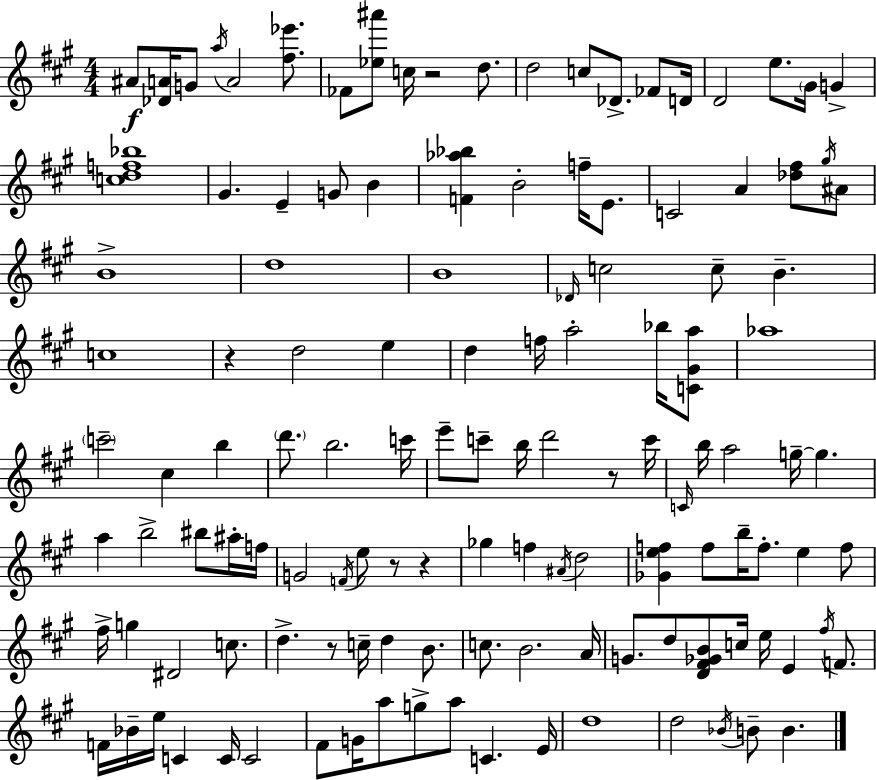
A#4/e [Db4,A4]/s G4/e {A5/s} A4/h [F#5,Eb6]/e. Fb4/e [Eb5,A#6]/e C5/s R/h D5/e. D5/h C5/e Db4/e. Fb4/e D4/s D4/h E5/e. G#4/s G4/q [C5,D5,F5,Bb5]/w G#4/q. E4/q G4/e B4/q [F4,Ab5,Bb5]/q B4/h F5/s E4/e. C4/h A4/q [Db5,F#5]/e {G#5/s} A#4/e B4/w D5/w B4/w {Db4/s} C5/h C5/e B4/q. C5/w R/q D5/h E5/q D5/q F5/s A5/h Bb5/s [C4,G#4,A5]/e Ab5/w C6/h C#5/q B5/q D6/e. B5/h. C6/s E6/e C6/e B5/s D6/h R/e C6/s {C4/s} B5/s A5/h G5/s G5/q. A5/q B5/h B#5/e A#5/s F5/s G4/h {F4/s} E5/e R/e R/q Gb5/q F5/q {A#4/s} D5/h [Gb4,E5,F5]/q F5/e B5/s F5/e. E5/q F5/e F#5/s G5/q D#4/h C5/e. D5/q. R/e C5/s D5/q B4/e. C5/e. B4/h. A4/s G4/e. D5/e [D4,F#4,Gb4,B4]/e C5/s E5/s E4/q {F#5/s} F4/e. F4/s Bb4/s E5/s C4/q C4/s C4/h F#4/e G4/s A5/e G5/e A5/e C4/q. E4/s D5/w D5/h {Bb4/s} B4/e B4/q.